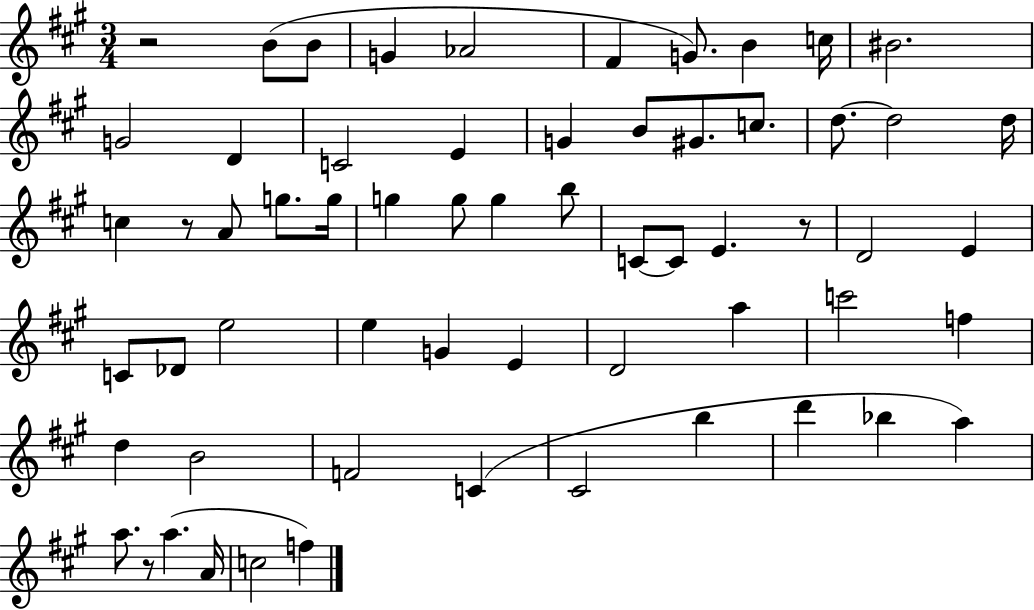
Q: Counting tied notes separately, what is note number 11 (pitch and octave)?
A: D4